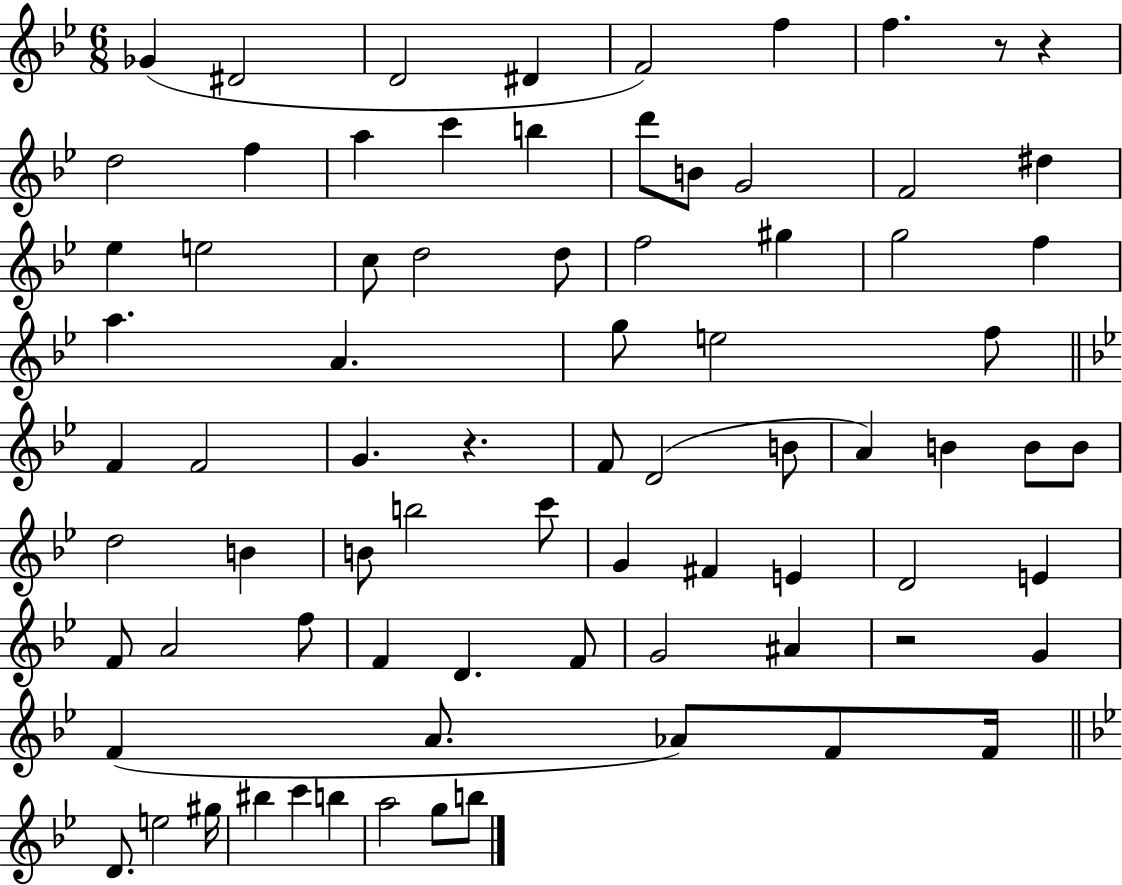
X:1
T:
M:6/8
L:1/8
K:Bb
(_G2 ^D4 | D4 ^D2 | F4) f2 | f3 z z2 |
d4 f2 | a2 c'2 =b2 | d' =B G4 | F4 ^d2 |
e2 =e4 | c d4 d | f4 ^g2 | g4 f2 |
a3 A3 | g =e4 f ||
K:Gm
F2 F4 | G3 z3 | F (D4 =B | A2) =B2 =B =B |
d4 =B2 | =B =b4 c' | G2 ^F2 =E2 | D4 =E2 |
F A4 f | F2 D3 F | G4 ^A2 | z4 G2 |
(F2 A3/2 _A) F F/2 ||
K:Gm
D3/2 =e4 ^g/2 | ^b2 c'2 =b2 | a4 g =b |]